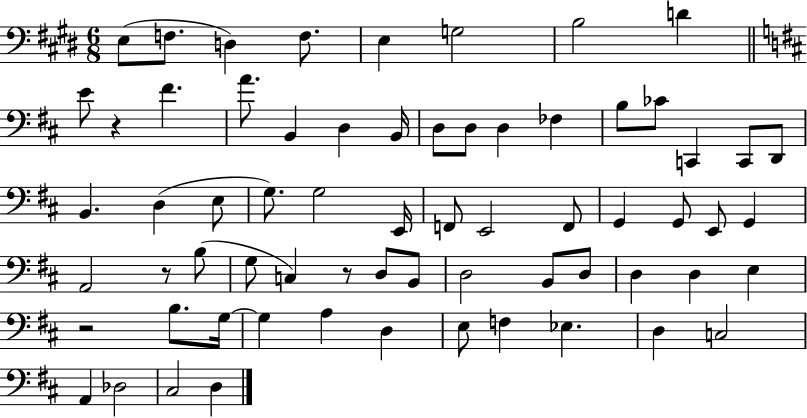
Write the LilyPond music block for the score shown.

{
  \clef bass
  \numericTimeSignature
  \time 6/8
  \key e \major
  e8( f8. d4) f8. | e4 g2 | b2 d'4 | \bar "||" \break \key b \minor e'8 r4 fis'4. | a'8. b,4 d4 b,16 | d8 d8 d4 fes4 | b8 ces'8 c,4 c,8 d,8 | \break b,4. d4( e8 | g8.) g2 e,16 | f,8 e,2 f,8 | g,4 g,8 e,8 g,4 | \break a,2 r8 b8( | g8 c4) r8 d8 b,8 | d2 b,8 d8 | d4 d4 e4 | \break r2 b8. g16~ | g4 a4 d4 | e8 f4 ees4. | d4 c2 | \break a,4 des2 | cis2 d4 | \bar "|."
}